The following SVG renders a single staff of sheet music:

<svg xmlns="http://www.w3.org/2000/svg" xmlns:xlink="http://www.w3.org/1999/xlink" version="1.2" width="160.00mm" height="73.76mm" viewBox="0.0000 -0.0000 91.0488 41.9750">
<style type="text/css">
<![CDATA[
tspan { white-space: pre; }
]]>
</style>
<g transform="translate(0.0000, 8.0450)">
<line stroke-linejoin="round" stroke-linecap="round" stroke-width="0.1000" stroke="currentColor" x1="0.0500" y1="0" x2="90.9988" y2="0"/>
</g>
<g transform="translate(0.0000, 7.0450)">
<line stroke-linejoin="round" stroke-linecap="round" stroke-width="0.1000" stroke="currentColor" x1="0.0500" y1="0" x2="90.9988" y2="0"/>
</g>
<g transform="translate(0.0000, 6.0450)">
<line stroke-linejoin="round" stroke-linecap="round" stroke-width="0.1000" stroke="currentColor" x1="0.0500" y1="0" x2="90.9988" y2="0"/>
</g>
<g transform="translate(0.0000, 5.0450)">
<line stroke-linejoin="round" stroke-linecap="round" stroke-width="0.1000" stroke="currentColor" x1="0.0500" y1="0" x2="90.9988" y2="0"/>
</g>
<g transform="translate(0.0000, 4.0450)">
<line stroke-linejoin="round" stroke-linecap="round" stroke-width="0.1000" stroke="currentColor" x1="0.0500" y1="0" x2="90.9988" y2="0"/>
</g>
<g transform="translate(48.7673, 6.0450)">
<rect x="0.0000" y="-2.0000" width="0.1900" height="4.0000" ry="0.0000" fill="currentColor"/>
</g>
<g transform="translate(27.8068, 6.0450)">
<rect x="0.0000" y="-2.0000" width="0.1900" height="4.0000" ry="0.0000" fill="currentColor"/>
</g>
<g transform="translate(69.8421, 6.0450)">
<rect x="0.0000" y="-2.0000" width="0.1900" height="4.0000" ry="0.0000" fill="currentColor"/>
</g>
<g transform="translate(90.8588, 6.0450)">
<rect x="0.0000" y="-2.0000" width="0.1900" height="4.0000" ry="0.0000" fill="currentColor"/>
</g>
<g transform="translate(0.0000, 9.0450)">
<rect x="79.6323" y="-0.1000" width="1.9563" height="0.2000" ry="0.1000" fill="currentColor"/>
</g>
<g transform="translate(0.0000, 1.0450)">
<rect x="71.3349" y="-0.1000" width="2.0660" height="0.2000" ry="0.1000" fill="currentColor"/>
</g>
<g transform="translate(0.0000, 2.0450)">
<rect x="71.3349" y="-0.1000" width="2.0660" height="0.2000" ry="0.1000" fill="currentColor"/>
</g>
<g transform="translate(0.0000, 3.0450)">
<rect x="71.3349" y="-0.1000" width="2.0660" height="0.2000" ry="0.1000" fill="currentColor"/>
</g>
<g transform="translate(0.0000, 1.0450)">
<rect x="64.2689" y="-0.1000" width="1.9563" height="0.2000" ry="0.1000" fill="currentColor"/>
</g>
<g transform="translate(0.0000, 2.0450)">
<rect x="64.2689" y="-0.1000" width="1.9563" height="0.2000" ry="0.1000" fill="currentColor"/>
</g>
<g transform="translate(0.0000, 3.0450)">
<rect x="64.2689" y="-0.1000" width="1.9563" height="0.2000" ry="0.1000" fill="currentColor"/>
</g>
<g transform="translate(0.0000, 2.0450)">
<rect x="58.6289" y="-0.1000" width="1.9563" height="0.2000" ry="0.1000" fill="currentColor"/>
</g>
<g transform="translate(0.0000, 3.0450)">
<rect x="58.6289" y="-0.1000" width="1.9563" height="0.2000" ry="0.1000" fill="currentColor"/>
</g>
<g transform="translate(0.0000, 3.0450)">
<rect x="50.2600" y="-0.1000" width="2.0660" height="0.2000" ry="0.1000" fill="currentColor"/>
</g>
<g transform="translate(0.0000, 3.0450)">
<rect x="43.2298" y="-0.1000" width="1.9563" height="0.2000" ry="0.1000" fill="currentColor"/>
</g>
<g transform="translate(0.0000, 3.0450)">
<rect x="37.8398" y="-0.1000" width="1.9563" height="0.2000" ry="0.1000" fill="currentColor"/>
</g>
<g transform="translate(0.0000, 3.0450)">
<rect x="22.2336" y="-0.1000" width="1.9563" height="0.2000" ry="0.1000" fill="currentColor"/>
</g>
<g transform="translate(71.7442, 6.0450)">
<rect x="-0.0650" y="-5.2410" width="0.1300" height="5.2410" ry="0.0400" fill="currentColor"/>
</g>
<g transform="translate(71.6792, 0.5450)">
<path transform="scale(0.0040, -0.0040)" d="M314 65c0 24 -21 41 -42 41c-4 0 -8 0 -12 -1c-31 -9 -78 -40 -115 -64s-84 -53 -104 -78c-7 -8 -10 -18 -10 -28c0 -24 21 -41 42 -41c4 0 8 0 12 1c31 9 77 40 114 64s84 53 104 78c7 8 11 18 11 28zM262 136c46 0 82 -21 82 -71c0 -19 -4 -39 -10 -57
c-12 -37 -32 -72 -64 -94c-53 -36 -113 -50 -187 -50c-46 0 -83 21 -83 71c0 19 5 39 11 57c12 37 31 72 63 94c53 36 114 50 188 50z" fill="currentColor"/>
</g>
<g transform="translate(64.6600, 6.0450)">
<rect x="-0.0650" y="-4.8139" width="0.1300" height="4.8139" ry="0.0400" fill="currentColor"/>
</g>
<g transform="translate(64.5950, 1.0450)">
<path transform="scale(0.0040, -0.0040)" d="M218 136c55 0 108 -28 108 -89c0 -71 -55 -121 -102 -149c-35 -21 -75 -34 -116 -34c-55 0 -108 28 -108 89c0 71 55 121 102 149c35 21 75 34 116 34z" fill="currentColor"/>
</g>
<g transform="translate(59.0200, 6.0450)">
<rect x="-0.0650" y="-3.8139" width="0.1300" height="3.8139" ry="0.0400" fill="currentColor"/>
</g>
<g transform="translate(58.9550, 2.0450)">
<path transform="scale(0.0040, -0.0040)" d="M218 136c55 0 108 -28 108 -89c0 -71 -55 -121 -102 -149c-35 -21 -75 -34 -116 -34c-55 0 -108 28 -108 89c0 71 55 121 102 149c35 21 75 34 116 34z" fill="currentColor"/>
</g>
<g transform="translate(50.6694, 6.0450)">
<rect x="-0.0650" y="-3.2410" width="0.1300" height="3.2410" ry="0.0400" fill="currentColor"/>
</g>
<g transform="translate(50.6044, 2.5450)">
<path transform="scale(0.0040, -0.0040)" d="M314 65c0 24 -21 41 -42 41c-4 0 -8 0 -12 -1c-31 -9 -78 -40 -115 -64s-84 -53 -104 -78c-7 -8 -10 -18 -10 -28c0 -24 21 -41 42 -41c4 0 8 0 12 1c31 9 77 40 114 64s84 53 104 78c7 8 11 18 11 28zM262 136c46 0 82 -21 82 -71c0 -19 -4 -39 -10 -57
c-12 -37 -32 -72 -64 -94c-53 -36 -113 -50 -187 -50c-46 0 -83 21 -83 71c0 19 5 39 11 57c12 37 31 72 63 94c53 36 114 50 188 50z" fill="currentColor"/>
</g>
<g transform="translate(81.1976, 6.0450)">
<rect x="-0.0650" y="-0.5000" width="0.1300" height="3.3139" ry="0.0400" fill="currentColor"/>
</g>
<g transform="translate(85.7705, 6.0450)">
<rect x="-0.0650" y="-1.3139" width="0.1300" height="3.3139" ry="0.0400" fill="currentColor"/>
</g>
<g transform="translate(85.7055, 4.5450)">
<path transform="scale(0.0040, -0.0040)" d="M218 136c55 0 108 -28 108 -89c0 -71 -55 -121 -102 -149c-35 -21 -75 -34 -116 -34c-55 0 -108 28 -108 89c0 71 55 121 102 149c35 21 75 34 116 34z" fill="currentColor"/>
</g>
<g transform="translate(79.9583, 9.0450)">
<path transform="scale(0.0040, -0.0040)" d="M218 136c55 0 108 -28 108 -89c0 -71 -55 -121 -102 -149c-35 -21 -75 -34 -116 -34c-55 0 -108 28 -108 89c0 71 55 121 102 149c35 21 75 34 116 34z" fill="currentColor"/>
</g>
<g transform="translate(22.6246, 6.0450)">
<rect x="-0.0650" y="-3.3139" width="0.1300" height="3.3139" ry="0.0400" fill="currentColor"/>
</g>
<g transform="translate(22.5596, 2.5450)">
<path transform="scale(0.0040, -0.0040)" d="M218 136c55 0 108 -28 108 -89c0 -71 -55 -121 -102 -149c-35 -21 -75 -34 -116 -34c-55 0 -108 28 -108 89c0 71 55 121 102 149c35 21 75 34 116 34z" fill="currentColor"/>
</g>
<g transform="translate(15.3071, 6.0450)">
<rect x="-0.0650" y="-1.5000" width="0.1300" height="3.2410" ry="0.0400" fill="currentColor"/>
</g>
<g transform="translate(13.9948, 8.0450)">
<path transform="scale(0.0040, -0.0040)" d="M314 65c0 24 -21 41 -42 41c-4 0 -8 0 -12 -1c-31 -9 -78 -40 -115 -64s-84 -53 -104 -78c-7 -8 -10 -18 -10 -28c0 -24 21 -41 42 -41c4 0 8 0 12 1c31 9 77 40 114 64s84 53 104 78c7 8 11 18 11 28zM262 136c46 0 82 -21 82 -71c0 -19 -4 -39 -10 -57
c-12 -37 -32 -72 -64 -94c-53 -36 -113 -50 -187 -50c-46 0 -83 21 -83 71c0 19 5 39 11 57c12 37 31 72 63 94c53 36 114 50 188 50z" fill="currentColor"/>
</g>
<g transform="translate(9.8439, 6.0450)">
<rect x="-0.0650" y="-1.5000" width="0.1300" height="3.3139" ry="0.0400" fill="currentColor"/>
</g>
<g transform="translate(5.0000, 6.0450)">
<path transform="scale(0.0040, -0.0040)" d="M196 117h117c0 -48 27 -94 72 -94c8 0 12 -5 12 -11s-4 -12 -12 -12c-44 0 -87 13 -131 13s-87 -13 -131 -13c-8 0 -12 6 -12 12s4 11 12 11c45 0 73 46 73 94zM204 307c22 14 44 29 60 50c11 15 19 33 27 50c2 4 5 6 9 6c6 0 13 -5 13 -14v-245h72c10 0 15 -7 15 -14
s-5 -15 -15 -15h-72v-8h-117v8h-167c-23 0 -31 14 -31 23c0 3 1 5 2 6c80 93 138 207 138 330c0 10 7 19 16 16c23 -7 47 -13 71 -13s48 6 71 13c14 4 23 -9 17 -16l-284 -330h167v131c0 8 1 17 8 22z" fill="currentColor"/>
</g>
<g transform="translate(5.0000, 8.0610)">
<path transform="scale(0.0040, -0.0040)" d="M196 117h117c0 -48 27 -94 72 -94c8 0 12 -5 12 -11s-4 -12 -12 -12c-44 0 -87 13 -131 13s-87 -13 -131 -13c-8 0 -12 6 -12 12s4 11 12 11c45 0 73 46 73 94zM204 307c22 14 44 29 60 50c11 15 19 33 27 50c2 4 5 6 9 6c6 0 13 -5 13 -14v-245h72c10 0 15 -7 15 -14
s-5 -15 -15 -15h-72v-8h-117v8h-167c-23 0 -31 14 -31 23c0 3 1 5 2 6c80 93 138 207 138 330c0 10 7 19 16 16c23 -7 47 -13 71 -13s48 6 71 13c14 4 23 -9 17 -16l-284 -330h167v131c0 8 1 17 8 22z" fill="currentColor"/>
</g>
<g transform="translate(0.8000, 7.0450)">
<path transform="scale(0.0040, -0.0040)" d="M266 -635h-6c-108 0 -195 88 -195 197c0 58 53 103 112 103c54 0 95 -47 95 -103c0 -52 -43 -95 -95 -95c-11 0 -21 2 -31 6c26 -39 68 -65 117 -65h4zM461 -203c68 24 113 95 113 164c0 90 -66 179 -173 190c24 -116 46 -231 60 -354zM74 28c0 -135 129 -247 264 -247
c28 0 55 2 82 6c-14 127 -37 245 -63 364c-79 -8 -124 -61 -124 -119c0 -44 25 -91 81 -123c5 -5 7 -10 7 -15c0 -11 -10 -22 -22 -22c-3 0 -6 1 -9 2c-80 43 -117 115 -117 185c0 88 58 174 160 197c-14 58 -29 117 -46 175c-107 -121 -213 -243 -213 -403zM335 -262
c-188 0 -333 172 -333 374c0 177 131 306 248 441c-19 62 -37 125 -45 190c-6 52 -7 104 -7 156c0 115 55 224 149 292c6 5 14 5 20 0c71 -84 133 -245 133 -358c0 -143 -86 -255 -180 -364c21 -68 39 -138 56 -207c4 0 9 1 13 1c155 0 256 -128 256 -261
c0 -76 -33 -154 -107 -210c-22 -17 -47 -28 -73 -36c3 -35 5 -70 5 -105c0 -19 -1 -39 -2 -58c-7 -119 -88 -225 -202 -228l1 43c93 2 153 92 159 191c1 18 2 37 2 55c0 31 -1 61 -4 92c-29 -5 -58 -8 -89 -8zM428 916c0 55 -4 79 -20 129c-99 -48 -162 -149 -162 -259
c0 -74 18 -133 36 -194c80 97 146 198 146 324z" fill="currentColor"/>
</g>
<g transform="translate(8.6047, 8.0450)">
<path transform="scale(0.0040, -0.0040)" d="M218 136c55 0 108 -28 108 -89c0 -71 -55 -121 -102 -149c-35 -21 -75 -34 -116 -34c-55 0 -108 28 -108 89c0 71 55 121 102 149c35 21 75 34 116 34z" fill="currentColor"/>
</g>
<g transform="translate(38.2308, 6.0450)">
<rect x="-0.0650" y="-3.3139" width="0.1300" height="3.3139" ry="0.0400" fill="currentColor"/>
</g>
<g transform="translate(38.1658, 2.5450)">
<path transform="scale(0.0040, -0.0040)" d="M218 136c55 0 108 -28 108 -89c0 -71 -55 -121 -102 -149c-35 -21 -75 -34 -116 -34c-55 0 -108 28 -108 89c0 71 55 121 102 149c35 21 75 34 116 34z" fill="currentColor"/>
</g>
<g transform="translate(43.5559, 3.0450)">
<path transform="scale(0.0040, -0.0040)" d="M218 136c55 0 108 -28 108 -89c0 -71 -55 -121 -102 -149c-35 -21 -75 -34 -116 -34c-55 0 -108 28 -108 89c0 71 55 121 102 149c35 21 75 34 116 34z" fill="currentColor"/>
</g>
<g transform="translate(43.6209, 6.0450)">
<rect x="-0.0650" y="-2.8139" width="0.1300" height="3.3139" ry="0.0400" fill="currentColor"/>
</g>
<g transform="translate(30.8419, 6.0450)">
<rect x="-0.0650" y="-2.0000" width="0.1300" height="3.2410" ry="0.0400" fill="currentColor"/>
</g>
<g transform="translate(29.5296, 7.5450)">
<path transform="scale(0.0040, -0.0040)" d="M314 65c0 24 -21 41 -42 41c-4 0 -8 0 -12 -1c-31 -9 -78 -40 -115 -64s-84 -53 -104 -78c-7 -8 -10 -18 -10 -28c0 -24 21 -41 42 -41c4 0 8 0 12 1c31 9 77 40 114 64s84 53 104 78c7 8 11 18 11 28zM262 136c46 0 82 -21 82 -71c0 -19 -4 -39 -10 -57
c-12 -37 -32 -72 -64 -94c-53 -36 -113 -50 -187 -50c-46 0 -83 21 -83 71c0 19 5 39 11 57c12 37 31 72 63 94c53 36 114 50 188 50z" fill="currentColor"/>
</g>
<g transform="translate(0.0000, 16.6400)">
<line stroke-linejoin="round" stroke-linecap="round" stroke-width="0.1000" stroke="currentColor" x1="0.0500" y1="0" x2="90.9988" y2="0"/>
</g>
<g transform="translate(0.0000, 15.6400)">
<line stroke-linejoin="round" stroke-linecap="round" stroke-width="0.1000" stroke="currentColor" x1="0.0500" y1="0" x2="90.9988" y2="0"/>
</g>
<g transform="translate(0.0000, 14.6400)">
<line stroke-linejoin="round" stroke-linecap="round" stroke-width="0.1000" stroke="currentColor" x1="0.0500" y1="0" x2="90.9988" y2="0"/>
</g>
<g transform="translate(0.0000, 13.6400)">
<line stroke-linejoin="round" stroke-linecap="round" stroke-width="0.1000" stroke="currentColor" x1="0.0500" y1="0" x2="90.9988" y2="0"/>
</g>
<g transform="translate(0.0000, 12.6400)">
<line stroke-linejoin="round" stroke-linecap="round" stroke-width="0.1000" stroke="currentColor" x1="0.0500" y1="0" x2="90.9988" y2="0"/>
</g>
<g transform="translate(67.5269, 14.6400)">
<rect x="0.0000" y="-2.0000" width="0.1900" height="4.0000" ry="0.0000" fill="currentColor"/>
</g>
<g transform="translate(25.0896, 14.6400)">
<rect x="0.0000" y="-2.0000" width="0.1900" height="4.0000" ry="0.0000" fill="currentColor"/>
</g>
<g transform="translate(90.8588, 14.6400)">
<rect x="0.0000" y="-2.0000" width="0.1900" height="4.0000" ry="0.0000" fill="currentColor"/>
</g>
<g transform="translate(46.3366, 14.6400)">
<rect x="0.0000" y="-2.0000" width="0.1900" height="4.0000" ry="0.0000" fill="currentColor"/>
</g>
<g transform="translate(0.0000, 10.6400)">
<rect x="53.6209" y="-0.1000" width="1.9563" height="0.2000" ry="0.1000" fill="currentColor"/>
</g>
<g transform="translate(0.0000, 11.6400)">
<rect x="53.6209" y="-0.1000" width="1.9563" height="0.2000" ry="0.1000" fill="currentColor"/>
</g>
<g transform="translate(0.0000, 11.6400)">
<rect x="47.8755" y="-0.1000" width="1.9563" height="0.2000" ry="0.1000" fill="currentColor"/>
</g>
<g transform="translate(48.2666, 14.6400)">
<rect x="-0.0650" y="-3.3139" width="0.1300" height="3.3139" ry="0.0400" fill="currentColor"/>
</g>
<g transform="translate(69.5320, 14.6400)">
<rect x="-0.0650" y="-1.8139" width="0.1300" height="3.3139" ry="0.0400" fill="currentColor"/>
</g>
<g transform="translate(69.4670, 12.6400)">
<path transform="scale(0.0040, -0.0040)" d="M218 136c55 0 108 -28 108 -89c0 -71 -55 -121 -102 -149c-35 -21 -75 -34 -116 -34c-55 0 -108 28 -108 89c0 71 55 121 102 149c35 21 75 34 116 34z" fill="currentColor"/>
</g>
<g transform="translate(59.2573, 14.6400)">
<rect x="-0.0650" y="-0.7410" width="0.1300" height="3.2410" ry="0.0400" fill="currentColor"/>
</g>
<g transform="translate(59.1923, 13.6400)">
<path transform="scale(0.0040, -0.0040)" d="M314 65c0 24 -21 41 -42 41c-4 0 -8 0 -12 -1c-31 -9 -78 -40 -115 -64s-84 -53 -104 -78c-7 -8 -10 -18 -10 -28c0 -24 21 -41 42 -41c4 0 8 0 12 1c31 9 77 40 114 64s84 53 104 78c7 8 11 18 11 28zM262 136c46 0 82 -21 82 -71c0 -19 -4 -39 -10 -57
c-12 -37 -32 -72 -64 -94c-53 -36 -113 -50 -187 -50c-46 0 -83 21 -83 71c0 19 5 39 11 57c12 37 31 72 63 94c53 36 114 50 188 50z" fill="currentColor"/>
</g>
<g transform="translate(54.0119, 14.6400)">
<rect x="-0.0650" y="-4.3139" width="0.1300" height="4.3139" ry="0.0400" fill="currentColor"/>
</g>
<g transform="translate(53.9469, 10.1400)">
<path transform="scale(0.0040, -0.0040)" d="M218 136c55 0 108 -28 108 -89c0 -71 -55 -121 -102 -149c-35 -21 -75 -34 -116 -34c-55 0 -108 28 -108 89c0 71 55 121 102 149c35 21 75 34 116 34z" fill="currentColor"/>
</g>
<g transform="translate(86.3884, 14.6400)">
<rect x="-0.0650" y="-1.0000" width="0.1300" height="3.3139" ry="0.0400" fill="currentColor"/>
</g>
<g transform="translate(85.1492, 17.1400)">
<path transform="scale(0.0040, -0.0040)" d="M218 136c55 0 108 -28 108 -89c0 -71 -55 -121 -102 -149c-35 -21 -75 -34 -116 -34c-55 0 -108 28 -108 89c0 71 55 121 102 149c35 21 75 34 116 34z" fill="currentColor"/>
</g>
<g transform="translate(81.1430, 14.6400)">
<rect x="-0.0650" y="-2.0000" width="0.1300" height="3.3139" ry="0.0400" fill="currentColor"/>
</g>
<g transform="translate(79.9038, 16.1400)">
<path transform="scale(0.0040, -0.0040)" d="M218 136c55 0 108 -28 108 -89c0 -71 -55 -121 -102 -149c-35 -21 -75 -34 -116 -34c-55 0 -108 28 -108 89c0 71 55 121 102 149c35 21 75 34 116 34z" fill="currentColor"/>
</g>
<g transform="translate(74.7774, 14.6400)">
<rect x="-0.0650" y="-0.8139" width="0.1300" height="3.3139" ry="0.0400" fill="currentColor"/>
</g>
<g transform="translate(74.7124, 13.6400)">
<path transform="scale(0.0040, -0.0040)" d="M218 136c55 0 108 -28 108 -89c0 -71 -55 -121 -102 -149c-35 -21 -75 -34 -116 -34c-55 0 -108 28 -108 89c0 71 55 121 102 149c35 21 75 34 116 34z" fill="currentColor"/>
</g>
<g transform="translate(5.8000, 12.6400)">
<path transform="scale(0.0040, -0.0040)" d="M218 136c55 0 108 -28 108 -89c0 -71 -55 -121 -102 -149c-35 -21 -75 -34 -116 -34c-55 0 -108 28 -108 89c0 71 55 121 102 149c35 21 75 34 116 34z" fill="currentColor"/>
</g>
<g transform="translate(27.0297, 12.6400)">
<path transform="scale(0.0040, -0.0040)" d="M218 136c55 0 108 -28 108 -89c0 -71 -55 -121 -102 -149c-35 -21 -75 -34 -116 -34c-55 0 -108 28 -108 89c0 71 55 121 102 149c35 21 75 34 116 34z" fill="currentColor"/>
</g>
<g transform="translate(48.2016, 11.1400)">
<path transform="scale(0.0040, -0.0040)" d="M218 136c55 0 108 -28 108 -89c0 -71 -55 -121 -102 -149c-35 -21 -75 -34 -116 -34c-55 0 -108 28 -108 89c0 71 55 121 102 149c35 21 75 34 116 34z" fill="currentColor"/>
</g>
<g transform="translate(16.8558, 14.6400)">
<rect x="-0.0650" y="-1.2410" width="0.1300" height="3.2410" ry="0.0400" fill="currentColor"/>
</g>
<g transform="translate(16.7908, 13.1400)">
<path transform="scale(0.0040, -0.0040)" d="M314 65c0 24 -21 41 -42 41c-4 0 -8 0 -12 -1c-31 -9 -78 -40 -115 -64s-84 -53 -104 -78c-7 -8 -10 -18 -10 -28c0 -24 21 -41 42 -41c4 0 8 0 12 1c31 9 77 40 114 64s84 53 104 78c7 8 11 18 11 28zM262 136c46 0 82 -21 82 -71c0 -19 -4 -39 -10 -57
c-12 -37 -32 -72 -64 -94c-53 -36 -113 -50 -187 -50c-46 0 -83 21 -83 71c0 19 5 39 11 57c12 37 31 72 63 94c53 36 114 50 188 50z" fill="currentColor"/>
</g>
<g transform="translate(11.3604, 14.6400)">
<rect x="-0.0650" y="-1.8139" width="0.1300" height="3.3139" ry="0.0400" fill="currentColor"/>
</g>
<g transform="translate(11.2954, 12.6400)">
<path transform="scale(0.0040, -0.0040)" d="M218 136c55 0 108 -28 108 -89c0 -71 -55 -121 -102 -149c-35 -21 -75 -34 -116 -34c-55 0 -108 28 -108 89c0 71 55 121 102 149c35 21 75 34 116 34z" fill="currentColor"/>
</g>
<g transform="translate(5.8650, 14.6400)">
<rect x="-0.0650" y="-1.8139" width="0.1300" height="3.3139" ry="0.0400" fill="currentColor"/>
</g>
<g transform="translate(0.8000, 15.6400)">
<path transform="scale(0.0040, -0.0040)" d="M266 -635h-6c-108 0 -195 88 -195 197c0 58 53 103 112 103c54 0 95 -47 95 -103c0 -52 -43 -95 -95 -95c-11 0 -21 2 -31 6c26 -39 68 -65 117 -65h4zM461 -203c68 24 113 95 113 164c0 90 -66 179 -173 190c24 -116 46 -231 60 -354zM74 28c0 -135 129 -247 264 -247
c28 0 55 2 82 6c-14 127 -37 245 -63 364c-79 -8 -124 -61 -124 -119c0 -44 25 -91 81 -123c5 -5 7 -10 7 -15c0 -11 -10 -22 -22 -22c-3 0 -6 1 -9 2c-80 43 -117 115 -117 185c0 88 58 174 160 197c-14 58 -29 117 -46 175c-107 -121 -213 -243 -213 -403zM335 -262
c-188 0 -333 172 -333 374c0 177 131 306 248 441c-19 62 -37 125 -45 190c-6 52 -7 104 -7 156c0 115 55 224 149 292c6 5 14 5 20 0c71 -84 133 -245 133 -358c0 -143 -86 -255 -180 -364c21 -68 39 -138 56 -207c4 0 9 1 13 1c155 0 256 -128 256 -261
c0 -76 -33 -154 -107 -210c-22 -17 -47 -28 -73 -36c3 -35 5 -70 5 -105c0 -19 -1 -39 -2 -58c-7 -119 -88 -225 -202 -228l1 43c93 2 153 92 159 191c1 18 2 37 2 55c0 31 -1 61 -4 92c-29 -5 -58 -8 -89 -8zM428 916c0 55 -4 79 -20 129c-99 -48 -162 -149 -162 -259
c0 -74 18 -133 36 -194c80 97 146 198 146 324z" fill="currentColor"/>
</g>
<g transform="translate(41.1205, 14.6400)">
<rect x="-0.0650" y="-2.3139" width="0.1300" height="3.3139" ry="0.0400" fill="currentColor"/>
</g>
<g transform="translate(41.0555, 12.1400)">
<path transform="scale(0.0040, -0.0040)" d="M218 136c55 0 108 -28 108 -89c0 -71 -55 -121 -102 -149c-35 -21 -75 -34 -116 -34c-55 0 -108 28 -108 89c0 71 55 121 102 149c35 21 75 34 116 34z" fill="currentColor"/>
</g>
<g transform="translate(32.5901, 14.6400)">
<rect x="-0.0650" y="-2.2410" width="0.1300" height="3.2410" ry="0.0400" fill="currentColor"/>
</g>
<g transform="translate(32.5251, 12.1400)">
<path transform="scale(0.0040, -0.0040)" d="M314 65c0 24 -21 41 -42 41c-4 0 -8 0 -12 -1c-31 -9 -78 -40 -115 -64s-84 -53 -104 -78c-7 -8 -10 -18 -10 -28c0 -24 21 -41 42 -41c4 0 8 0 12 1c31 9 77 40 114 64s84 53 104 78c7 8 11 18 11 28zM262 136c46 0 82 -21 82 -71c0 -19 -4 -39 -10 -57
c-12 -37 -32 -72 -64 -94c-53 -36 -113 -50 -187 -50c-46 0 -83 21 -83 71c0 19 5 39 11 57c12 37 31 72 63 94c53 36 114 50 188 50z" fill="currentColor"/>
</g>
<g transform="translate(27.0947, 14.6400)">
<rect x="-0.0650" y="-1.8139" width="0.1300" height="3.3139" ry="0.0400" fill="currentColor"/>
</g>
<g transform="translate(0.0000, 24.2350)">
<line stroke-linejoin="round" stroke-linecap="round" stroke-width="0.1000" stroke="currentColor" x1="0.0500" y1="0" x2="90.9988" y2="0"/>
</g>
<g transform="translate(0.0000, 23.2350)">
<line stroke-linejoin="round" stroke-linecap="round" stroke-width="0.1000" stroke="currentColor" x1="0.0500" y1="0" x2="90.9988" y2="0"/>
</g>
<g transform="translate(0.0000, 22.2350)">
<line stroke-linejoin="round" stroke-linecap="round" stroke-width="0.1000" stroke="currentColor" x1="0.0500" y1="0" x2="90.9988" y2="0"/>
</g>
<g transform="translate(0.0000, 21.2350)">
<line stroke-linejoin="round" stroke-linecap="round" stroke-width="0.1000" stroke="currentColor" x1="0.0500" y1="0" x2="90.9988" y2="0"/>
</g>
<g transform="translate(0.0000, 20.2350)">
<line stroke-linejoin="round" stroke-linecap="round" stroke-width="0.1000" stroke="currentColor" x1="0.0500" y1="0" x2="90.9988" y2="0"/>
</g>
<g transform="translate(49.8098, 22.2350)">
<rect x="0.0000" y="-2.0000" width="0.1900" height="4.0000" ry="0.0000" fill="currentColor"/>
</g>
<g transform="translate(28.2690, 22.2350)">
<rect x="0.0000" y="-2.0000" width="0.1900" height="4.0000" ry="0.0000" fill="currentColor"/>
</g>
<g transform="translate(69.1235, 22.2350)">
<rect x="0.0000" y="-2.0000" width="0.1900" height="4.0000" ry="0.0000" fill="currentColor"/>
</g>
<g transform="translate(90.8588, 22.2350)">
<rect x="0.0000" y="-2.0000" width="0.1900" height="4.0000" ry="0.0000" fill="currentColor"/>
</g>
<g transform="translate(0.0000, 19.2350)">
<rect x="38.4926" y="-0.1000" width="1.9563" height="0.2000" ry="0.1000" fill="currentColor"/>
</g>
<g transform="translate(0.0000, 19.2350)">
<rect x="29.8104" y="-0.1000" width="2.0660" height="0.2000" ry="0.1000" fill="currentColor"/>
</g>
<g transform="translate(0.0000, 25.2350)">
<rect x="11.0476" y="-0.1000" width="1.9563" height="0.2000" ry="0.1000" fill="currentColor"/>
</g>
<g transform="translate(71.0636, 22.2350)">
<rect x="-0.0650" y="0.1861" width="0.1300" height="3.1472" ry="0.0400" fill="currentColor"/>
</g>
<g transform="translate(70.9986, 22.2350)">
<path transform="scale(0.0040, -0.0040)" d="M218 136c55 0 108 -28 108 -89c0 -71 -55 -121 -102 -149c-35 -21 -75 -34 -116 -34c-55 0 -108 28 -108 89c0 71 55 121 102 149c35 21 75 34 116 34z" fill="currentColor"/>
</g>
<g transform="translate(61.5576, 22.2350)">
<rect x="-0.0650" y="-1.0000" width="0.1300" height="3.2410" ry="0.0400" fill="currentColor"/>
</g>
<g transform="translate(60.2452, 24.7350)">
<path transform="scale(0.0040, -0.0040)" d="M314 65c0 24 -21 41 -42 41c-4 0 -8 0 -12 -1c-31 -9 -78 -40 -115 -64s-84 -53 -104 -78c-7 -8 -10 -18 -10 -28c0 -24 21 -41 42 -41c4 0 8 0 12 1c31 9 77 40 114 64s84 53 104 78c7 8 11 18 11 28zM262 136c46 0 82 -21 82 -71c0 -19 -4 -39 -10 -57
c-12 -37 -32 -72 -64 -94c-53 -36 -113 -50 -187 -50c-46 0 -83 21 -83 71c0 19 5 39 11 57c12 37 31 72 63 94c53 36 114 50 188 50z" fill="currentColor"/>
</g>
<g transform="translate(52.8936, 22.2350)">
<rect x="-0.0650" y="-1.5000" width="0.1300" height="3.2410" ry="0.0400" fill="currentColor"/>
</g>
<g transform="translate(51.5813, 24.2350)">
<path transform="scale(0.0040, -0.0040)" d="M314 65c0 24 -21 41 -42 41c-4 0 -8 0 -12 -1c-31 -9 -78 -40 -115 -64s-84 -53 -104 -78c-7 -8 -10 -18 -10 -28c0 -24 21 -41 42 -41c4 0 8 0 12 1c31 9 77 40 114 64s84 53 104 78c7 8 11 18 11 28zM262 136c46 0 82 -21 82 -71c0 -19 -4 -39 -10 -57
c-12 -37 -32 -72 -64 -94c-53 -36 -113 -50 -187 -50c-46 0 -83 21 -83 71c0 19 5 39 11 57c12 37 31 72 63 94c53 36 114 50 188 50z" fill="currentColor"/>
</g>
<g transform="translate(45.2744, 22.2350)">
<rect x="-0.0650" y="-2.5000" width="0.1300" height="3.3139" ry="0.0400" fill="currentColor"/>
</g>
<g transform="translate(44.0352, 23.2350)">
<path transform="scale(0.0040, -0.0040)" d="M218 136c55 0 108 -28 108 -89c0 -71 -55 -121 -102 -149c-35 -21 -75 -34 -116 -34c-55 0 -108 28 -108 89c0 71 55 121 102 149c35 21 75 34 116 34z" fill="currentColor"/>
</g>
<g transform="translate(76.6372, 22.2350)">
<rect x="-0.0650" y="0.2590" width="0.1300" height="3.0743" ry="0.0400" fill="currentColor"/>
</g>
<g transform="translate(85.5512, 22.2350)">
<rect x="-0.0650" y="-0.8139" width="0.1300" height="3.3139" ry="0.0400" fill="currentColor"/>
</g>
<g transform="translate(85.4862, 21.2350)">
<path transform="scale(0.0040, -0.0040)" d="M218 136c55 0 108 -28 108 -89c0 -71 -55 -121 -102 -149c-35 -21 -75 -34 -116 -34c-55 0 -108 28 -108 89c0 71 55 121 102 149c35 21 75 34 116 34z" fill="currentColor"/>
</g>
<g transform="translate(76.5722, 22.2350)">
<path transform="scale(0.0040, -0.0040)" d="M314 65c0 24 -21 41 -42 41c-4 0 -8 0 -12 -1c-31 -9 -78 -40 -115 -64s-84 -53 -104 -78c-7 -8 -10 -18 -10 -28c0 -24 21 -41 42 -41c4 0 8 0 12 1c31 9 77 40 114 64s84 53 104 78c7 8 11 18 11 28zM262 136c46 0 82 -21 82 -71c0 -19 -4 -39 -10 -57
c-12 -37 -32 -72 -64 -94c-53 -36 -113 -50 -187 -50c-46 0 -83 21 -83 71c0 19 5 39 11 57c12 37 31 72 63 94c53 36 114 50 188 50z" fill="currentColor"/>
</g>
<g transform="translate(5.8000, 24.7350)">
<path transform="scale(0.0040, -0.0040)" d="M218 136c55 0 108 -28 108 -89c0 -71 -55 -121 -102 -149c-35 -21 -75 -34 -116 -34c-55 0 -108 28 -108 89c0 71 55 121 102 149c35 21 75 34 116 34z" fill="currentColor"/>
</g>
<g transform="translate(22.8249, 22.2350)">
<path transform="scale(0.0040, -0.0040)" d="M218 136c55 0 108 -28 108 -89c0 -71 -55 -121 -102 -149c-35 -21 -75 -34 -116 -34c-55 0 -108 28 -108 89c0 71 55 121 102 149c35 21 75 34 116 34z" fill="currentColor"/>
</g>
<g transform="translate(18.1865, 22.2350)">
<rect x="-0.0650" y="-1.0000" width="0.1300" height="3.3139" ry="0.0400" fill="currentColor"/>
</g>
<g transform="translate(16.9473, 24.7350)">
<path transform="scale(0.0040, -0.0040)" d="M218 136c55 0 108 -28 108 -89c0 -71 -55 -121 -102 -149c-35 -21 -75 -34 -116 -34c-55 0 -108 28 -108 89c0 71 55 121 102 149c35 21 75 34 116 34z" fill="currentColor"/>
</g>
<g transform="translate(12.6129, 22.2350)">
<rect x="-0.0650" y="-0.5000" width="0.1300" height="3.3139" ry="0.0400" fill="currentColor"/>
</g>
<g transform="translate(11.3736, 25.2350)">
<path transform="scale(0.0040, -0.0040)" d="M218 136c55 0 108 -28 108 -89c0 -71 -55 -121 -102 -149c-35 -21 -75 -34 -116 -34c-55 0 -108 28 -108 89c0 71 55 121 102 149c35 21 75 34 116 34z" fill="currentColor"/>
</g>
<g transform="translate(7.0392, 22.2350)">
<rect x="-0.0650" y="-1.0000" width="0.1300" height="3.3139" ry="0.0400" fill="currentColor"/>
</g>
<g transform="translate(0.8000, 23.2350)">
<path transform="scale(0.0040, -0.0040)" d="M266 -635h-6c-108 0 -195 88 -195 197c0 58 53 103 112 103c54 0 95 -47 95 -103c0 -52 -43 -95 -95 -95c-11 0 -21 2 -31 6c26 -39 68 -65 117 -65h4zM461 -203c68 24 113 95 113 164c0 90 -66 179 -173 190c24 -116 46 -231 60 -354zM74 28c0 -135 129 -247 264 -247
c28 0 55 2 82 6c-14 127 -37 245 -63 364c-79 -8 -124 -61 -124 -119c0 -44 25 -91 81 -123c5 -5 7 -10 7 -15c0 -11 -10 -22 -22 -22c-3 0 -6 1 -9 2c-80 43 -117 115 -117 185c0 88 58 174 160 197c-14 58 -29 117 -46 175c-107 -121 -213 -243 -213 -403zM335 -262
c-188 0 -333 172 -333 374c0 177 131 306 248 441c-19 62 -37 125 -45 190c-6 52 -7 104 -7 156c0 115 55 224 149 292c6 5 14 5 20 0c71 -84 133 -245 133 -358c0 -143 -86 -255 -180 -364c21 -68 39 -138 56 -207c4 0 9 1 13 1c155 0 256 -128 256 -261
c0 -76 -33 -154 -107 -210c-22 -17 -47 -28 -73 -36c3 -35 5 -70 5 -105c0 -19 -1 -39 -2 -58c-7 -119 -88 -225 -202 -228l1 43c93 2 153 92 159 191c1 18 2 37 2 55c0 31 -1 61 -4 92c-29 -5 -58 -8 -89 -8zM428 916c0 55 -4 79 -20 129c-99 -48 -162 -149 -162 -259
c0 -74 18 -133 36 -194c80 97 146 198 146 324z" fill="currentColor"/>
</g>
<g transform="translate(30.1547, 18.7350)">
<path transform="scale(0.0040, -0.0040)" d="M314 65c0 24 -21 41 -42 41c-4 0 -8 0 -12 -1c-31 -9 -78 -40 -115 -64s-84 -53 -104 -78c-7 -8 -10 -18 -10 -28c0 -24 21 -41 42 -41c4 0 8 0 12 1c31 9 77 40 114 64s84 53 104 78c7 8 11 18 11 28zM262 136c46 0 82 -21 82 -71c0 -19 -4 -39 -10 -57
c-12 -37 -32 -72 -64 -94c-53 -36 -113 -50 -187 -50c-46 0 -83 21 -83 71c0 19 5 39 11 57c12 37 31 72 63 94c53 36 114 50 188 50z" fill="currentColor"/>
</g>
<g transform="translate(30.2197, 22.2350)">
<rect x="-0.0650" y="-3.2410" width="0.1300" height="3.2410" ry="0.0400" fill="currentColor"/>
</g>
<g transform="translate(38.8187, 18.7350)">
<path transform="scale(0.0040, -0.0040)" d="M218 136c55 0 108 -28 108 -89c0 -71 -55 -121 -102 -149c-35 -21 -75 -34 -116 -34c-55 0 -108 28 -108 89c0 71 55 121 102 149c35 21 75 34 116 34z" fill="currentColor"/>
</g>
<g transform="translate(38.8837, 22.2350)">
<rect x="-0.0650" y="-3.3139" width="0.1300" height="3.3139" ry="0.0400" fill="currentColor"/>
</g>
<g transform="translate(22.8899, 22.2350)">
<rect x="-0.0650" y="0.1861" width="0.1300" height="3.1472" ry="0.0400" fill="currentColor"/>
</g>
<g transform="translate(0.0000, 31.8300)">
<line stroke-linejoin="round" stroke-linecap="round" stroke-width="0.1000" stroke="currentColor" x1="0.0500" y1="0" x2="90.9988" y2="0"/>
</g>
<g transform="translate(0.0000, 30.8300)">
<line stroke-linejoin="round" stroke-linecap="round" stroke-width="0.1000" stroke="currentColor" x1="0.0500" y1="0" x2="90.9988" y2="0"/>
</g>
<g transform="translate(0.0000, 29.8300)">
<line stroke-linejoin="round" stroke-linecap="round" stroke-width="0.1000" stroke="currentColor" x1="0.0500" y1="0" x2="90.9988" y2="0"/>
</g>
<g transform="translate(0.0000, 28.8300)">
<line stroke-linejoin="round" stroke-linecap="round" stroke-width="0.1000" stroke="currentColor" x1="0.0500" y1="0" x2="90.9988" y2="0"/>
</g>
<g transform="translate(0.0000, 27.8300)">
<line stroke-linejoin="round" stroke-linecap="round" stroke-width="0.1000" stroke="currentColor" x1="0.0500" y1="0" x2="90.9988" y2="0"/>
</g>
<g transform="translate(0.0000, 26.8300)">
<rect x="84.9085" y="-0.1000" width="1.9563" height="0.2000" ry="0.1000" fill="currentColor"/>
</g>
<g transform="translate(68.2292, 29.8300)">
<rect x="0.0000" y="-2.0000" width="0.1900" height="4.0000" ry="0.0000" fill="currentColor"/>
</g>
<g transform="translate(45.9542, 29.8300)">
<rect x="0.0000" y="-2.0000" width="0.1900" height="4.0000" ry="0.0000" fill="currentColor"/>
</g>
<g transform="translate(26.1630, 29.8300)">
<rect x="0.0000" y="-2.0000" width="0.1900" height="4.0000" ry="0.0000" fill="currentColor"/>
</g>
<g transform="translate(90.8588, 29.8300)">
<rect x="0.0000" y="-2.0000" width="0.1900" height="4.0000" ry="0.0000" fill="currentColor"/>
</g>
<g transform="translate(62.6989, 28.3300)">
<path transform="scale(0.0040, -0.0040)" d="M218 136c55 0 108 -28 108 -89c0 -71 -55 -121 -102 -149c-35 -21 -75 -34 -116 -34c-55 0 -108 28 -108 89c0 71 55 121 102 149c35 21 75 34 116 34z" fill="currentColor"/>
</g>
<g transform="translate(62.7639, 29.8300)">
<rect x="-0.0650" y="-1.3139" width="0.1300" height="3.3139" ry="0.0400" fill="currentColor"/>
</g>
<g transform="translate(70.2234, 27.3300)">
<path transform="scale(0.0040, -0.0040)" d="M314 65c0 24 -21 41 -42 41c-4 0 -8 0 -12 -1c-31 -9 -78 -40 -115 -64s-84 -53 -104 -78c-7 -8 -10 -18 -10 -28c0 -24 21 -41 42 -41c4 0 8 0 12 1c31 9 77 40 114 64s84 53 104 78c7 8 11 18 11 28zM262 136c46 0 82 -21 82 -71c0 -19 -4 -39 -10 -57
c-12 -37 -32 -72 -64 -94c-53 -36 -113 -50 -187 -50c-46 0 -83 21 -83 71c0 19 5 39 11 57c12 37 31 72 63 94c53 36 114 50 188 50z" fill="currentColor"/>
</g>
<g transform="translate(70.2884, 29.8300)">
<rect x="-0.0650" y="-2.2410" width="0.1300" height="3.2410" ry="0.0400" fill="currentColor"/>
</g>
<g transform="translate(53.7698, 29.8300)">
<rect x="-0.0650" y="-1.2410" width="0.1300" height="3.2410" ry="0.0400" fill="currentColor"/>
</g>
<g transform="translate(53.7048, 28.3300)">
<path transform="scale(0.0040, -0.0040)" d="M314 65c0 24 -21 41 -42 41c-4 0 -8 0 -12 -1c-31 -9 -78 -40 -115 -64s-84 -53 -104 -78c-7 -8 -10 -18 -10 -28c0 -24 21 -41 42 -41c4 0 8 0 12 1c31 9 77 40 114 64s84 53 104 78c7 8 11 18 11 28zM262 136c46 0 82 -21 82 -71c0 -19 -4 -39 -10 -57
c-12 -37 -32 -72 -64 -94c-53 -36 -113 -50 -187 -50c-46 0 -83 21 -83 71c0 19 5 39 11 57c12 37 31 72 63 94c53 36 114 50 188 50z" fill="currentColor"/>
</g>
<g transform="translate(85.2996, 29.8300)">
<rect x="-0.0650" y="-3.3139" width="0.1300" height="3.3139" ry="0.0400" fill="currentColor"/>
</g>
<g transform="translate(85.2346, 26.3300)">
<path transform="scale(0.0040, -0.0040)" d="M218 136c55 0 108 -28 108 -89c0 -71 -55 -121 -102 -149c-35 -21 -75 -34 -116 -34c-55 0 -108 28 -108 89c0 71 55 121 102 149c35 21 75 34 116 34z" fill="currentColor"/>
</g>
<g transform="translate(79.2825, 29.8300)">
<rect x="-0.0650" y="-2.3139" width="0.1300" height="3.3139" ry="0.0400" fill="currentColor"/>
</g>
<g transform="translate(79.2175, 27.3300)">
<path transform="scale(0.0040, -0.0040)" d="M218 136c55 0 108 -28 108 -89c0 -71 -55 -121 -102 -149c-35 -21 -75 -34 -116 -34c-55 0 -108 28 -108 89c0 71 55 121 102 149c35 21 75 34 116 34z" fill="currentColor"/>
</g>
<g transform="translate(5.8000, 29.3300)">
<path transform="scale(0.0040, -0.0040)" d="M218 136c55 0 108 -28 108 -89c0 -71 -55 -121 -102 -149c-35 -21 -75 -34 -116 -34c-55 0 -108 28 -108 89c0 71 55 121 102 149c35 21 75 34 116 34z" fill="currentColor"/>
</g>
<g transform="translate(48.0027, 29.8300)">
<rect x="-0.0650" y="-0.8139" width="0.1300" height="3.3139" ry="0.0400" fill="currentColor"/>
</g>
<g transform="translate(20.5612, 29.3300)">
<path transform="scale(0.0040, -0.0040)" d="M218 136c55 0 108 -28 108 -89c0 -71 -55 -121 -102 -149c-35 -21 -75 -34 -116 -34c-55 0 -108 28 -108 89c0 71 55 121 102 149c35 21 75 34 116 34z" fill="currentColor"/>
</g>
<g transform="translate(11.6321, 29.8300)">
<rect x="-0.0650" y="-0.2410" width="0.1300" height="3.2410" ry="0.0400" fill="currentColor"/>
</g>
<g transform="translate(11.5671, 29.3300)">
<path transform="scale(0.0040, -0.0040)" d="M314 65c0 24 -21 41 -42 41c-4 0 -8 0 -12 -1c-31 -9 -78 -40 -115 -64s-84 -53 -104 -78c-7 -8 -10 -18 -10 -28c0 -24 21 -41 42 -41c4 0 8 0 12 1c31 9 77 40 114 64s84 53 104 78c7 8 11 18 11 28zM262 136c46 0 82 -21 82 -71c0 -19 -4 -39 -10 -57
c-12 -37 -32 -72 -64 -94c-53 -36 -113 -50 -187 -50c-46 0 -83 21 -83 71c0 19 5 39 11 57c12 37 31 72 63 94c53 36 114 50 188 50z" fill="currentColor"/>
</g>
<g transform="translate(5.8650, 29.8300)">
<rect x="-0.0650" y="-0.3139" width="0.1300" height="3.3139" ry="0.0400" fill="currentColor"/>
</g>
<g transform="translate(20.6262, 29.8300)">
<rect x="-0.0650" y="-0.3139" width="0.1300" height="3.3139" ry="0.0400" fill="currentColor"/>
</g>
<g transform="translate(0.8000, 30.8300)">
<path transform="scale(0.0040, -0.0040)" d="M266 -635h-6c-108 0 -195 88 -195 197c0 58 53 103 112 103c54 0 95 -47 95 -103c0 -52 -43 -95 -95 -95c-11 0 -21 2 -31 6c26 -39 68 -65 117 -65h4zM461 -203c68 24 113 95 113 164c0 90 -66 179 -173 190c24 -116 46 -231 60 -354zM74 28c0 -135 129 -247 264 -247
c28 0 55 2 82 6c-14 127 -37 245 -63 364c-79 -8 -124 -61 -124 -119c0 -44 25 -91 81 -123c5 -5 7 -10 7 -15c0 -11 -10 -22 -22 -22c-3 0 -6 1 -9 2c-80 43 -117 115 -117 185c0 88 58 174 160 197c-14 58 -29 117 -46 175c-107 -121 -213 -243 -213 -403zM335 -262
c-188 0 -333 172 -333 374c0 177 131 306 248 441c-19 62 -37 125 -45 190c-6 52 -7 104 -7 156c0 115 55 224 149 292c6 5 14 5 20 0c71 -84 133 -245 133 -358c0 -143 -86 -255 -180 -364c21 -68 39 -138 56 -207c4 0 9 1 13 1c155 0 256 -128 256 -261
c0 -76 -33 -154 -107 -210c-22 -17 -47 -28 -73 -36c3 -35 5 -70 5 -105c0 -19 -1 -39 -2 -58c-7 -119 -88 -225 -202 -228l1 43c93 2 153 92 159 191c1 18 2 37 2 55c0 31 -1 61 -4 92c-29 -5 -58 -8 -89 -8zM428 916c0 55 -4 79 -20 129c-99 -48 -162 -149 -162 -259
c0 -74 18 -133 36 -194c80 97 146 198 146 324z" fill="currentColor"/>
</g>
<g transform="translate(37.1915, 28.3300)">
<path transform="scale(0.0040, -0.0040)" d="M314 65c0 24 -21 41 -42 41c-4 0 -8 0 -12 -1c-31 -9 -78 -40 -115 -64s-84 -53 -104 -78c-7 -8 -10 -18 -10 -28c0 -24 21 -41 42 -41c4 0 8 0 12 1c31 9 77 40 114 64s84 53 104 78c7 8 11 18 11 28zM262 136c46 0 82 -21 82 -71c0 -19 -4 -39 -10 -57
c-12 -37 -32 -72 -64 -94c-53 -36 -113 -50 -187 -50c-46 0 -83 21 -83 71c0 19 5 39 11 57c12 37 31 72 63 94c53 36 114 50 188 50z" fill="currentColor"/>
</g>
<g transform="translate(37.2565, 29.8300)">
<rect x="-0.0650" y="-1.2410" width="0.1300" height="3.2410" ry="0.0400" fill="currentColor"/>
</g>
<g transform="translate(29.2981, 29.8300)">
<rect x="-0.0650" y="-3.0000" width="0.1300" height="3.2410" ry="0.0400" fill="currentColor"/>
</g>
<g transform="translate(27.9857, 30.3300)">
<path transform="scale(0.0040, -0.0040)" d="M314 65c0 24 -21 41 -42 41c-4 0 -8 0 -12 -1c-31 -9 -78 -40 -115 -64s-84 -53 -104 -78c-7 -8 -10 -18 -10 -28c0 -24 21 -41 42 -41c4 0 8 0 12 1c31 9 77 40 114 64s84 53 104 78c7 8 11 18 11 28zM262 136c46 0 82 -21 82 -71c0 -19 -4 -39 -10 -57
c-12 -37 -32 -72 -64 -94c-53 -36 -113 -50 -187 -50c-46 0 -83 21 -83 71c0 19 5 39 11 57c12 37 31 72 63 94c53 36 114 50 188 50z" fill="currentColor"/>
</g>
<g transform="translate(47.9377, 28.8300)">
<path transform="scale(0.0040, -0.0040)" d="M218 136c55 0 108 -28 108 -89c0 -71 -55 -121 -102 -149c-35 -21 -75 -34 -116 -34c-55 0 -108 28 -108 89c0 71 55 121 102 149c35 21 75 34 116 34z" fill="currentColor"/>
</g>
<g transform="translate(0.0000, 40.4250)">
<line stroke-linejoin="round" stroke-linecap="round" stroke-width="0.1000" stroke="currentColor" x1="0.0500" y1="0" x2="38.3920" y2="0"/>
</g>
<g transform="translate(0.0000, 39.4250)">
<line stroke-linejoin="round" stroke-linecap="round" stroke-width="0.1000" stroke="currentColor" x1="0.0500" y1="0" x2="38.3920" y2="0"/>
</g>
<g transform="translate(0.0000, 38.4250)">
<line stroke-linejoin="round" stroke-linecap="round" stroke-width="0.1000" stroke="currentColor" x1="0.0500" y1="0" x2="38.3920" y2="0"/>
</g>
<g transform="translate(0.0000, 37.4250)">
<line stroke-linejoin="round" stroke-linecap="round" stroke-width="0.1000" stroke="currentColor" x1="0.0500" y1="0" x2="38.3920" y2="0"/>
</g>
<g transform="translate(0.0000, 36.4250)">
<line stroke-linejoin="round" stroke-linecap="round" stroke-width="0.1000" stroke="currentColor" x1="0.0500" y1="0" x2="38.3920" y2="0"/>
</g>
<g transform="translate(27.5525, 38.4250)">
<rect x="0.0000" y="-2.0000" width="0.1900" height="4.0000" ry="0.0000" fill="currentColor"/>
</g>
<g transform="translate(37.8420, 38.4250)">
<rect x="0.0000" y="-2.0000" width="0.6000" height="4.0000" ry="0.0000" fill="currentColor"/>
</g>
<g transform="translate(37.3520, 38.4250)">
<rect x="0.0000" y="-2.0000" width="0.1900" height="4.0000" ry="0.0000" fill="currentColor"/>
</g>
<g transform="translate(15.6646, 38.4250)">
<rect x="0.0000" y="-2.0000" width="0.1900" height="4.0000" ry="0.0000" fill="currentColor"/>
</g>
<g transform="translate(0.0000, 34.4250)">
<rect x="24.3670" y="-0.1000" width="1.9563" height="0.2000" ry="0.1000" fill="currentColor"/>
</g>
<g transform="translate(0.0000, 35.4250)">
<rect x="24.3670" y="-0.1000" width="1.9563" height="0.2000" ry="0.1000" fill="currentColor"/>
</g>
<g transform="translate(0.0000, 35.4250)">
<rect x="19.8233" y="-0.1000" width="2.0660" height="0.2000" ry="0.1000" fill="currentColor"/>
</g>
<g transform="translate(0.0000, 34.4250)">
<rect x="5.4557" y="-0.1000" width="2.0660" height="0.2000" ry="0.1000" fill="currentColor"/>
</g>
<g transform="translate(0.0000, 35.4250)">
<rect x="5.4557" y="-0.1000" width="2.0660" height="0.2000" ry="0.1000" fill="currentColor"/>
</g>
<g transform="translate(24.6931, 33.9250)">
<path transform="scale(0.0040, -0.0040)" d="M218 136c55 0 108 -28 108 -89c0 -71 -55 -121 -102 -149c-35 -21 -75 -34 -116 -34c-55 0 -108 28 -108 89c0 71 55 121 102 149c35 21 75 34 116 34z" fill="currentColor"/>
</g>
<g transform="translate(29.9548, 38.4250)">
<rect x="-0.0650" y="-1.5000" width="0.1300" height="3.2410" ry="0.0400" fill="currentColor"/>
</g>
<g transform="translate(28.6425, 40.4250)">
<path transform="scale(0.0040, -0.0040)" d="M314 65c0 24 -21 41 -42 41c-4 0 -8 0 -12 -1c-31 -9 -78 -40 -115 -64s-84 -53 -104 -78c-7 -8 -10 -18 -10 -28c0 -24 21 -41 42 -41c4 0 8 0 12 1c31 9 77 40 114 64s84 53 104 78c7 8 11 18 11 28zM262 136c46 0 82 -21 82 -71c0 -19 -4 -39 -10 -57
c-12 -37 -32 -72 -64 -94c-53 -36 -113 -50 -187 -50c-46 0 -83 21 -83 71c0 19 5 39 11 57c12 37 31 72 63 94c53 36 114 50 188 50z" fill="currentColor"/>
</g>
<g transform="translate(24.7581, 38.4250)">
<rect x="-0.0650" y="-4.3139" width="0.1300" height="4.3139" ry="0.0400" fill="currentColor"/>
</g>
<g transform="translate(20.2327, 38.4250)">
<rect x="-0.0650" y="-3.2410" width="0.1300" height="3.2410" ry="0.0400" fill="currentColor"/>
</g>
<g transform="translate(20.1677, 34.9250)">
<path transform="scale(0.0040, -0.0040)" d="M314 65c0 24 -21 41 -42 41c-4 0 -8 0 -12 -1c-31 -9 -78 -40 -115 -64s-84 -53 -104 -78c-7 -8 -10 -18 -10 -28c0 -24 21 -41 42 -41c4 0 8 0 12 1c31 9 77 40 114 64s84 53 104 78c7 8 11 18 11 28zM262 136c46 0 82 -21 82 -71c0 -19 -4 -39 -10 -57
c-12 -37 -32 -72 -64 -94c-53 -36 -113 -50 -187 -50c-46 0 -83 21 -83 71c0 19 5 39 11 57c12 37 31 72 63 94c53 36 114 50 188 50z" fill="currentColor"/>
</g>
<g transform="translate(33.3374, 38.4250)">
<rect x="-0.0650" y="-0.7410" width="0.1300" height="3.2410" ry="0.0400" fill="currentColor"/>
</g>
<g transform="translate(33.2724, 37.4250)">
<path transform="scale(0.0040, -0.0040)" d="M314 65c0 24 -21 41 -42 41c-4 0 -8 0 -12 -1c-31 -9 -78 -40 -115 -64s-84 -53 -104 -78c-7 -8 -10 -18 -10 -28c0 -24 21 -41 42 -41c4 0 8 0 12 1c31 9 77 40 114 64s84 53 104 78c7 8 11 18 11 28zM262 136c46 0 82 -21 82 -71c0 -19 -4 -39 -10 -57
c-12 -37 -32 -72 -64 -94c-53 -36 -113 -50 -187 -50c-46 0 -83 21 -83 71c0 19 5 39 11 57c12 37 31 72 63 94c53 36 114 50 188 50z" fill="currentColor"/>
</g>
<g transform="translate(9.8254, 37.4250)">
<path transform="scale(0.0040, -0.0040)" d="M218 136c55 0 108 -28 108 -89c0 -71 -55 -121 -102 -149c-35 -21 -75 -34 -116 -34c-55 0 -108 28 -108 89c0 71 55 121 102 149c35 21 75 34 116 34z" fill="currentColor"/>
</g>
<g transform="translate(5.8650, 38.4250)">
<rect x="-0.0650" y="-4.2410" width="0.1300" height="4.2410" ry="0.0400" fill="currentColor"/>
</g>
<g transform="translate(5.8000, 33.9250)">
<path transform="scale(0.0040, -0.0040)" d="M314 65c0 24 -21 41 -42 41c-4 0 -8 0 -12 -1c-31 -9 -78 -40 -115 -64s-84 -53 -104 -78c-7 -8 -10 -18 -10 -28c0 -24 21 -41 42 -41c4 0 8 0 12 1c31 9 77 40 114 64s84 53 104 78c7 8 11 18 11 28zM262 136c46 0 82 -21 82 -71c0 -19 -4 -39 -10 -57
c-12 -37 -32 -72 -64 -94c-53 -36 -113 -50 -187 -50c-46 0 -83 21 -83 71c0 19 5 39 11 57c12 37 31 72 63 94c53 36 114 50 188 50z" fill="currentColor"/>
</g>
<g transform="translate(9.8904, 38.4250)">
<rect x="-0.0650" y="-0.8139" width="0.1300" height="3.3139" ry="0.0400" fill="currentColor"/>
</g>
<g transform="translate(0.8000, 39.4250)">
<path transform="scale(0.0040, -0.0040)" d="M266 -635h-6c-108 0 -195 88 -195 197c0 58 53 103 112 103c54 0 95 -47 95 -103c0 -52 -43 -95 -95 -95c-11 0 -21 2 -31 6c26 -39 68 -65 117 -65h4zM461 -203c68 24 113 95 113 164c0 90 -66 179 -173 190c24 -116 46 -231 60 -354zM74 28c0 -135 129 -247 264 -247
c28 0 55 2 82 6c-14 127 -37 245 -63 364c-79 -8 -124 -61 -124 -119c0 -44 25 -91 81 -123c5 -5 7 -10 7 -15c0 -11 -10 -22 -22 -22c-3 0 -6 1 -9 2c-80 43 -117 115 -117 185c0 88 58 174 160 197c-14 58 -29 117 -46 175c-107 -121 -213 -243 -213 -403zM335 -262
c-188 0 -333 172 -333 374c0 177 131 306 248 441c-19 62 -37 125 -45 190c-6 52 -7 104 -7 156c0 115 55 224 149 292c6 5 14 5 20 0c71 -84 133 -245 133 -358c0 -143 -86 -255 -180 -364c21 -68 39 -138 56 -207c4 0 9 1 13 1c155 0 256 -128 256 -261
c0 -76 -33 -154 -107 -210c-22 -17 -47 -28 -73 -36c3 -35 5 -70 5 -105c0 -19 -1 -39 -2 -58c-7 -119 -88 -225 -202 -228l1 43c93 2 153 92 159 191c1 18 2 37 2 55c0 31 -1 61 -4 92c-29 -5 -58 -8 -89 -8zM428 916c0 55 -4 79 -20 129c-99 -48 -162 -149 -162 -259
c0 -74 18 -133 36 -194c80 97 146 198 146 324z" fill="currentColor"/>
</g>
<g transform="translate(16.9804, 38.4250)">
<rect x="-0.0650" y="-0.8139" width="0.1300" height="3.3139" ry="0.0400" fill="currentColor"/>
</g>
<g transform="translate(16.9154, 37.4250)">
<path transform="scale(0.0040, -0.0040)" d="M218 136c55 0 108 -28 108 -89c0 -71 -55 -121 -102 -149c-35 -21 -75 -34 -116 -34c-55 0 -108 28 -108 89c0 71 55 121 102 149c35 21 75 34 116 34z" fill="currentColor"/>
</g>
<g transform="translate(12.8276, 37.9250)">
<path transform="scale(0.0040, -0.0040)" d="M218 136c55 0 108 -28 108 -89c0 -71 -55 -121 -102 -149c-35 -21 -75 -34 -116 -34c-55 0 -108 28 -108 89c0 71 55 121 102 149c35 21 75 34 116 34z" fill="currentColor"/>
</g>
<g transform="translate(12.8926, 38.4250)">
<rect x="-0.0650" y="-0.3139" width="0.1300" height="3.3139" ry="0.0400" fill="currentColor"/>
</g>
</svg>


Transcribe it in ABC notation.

X:1
T:
M:4/4
L:1/8
K:C
E2 E4 b2 | F4 b2 a2 | b4 c'2 e'2 | f'4 C2 e2 |
f2 f2 e4 | f2 g4 g2 | b2 d'2 d4 | f2 d2 F2 D2 |
D2 C2 D2 B2 | b4 b2 G2 | E4 D4 | B2 B4 d2 |
c2 c4 c2 | A4 e4 | d2 e4 e2 | g4 g2 b2 |
d'4 d2 c2 | d2 b4 d'2 | E4 d4 |]